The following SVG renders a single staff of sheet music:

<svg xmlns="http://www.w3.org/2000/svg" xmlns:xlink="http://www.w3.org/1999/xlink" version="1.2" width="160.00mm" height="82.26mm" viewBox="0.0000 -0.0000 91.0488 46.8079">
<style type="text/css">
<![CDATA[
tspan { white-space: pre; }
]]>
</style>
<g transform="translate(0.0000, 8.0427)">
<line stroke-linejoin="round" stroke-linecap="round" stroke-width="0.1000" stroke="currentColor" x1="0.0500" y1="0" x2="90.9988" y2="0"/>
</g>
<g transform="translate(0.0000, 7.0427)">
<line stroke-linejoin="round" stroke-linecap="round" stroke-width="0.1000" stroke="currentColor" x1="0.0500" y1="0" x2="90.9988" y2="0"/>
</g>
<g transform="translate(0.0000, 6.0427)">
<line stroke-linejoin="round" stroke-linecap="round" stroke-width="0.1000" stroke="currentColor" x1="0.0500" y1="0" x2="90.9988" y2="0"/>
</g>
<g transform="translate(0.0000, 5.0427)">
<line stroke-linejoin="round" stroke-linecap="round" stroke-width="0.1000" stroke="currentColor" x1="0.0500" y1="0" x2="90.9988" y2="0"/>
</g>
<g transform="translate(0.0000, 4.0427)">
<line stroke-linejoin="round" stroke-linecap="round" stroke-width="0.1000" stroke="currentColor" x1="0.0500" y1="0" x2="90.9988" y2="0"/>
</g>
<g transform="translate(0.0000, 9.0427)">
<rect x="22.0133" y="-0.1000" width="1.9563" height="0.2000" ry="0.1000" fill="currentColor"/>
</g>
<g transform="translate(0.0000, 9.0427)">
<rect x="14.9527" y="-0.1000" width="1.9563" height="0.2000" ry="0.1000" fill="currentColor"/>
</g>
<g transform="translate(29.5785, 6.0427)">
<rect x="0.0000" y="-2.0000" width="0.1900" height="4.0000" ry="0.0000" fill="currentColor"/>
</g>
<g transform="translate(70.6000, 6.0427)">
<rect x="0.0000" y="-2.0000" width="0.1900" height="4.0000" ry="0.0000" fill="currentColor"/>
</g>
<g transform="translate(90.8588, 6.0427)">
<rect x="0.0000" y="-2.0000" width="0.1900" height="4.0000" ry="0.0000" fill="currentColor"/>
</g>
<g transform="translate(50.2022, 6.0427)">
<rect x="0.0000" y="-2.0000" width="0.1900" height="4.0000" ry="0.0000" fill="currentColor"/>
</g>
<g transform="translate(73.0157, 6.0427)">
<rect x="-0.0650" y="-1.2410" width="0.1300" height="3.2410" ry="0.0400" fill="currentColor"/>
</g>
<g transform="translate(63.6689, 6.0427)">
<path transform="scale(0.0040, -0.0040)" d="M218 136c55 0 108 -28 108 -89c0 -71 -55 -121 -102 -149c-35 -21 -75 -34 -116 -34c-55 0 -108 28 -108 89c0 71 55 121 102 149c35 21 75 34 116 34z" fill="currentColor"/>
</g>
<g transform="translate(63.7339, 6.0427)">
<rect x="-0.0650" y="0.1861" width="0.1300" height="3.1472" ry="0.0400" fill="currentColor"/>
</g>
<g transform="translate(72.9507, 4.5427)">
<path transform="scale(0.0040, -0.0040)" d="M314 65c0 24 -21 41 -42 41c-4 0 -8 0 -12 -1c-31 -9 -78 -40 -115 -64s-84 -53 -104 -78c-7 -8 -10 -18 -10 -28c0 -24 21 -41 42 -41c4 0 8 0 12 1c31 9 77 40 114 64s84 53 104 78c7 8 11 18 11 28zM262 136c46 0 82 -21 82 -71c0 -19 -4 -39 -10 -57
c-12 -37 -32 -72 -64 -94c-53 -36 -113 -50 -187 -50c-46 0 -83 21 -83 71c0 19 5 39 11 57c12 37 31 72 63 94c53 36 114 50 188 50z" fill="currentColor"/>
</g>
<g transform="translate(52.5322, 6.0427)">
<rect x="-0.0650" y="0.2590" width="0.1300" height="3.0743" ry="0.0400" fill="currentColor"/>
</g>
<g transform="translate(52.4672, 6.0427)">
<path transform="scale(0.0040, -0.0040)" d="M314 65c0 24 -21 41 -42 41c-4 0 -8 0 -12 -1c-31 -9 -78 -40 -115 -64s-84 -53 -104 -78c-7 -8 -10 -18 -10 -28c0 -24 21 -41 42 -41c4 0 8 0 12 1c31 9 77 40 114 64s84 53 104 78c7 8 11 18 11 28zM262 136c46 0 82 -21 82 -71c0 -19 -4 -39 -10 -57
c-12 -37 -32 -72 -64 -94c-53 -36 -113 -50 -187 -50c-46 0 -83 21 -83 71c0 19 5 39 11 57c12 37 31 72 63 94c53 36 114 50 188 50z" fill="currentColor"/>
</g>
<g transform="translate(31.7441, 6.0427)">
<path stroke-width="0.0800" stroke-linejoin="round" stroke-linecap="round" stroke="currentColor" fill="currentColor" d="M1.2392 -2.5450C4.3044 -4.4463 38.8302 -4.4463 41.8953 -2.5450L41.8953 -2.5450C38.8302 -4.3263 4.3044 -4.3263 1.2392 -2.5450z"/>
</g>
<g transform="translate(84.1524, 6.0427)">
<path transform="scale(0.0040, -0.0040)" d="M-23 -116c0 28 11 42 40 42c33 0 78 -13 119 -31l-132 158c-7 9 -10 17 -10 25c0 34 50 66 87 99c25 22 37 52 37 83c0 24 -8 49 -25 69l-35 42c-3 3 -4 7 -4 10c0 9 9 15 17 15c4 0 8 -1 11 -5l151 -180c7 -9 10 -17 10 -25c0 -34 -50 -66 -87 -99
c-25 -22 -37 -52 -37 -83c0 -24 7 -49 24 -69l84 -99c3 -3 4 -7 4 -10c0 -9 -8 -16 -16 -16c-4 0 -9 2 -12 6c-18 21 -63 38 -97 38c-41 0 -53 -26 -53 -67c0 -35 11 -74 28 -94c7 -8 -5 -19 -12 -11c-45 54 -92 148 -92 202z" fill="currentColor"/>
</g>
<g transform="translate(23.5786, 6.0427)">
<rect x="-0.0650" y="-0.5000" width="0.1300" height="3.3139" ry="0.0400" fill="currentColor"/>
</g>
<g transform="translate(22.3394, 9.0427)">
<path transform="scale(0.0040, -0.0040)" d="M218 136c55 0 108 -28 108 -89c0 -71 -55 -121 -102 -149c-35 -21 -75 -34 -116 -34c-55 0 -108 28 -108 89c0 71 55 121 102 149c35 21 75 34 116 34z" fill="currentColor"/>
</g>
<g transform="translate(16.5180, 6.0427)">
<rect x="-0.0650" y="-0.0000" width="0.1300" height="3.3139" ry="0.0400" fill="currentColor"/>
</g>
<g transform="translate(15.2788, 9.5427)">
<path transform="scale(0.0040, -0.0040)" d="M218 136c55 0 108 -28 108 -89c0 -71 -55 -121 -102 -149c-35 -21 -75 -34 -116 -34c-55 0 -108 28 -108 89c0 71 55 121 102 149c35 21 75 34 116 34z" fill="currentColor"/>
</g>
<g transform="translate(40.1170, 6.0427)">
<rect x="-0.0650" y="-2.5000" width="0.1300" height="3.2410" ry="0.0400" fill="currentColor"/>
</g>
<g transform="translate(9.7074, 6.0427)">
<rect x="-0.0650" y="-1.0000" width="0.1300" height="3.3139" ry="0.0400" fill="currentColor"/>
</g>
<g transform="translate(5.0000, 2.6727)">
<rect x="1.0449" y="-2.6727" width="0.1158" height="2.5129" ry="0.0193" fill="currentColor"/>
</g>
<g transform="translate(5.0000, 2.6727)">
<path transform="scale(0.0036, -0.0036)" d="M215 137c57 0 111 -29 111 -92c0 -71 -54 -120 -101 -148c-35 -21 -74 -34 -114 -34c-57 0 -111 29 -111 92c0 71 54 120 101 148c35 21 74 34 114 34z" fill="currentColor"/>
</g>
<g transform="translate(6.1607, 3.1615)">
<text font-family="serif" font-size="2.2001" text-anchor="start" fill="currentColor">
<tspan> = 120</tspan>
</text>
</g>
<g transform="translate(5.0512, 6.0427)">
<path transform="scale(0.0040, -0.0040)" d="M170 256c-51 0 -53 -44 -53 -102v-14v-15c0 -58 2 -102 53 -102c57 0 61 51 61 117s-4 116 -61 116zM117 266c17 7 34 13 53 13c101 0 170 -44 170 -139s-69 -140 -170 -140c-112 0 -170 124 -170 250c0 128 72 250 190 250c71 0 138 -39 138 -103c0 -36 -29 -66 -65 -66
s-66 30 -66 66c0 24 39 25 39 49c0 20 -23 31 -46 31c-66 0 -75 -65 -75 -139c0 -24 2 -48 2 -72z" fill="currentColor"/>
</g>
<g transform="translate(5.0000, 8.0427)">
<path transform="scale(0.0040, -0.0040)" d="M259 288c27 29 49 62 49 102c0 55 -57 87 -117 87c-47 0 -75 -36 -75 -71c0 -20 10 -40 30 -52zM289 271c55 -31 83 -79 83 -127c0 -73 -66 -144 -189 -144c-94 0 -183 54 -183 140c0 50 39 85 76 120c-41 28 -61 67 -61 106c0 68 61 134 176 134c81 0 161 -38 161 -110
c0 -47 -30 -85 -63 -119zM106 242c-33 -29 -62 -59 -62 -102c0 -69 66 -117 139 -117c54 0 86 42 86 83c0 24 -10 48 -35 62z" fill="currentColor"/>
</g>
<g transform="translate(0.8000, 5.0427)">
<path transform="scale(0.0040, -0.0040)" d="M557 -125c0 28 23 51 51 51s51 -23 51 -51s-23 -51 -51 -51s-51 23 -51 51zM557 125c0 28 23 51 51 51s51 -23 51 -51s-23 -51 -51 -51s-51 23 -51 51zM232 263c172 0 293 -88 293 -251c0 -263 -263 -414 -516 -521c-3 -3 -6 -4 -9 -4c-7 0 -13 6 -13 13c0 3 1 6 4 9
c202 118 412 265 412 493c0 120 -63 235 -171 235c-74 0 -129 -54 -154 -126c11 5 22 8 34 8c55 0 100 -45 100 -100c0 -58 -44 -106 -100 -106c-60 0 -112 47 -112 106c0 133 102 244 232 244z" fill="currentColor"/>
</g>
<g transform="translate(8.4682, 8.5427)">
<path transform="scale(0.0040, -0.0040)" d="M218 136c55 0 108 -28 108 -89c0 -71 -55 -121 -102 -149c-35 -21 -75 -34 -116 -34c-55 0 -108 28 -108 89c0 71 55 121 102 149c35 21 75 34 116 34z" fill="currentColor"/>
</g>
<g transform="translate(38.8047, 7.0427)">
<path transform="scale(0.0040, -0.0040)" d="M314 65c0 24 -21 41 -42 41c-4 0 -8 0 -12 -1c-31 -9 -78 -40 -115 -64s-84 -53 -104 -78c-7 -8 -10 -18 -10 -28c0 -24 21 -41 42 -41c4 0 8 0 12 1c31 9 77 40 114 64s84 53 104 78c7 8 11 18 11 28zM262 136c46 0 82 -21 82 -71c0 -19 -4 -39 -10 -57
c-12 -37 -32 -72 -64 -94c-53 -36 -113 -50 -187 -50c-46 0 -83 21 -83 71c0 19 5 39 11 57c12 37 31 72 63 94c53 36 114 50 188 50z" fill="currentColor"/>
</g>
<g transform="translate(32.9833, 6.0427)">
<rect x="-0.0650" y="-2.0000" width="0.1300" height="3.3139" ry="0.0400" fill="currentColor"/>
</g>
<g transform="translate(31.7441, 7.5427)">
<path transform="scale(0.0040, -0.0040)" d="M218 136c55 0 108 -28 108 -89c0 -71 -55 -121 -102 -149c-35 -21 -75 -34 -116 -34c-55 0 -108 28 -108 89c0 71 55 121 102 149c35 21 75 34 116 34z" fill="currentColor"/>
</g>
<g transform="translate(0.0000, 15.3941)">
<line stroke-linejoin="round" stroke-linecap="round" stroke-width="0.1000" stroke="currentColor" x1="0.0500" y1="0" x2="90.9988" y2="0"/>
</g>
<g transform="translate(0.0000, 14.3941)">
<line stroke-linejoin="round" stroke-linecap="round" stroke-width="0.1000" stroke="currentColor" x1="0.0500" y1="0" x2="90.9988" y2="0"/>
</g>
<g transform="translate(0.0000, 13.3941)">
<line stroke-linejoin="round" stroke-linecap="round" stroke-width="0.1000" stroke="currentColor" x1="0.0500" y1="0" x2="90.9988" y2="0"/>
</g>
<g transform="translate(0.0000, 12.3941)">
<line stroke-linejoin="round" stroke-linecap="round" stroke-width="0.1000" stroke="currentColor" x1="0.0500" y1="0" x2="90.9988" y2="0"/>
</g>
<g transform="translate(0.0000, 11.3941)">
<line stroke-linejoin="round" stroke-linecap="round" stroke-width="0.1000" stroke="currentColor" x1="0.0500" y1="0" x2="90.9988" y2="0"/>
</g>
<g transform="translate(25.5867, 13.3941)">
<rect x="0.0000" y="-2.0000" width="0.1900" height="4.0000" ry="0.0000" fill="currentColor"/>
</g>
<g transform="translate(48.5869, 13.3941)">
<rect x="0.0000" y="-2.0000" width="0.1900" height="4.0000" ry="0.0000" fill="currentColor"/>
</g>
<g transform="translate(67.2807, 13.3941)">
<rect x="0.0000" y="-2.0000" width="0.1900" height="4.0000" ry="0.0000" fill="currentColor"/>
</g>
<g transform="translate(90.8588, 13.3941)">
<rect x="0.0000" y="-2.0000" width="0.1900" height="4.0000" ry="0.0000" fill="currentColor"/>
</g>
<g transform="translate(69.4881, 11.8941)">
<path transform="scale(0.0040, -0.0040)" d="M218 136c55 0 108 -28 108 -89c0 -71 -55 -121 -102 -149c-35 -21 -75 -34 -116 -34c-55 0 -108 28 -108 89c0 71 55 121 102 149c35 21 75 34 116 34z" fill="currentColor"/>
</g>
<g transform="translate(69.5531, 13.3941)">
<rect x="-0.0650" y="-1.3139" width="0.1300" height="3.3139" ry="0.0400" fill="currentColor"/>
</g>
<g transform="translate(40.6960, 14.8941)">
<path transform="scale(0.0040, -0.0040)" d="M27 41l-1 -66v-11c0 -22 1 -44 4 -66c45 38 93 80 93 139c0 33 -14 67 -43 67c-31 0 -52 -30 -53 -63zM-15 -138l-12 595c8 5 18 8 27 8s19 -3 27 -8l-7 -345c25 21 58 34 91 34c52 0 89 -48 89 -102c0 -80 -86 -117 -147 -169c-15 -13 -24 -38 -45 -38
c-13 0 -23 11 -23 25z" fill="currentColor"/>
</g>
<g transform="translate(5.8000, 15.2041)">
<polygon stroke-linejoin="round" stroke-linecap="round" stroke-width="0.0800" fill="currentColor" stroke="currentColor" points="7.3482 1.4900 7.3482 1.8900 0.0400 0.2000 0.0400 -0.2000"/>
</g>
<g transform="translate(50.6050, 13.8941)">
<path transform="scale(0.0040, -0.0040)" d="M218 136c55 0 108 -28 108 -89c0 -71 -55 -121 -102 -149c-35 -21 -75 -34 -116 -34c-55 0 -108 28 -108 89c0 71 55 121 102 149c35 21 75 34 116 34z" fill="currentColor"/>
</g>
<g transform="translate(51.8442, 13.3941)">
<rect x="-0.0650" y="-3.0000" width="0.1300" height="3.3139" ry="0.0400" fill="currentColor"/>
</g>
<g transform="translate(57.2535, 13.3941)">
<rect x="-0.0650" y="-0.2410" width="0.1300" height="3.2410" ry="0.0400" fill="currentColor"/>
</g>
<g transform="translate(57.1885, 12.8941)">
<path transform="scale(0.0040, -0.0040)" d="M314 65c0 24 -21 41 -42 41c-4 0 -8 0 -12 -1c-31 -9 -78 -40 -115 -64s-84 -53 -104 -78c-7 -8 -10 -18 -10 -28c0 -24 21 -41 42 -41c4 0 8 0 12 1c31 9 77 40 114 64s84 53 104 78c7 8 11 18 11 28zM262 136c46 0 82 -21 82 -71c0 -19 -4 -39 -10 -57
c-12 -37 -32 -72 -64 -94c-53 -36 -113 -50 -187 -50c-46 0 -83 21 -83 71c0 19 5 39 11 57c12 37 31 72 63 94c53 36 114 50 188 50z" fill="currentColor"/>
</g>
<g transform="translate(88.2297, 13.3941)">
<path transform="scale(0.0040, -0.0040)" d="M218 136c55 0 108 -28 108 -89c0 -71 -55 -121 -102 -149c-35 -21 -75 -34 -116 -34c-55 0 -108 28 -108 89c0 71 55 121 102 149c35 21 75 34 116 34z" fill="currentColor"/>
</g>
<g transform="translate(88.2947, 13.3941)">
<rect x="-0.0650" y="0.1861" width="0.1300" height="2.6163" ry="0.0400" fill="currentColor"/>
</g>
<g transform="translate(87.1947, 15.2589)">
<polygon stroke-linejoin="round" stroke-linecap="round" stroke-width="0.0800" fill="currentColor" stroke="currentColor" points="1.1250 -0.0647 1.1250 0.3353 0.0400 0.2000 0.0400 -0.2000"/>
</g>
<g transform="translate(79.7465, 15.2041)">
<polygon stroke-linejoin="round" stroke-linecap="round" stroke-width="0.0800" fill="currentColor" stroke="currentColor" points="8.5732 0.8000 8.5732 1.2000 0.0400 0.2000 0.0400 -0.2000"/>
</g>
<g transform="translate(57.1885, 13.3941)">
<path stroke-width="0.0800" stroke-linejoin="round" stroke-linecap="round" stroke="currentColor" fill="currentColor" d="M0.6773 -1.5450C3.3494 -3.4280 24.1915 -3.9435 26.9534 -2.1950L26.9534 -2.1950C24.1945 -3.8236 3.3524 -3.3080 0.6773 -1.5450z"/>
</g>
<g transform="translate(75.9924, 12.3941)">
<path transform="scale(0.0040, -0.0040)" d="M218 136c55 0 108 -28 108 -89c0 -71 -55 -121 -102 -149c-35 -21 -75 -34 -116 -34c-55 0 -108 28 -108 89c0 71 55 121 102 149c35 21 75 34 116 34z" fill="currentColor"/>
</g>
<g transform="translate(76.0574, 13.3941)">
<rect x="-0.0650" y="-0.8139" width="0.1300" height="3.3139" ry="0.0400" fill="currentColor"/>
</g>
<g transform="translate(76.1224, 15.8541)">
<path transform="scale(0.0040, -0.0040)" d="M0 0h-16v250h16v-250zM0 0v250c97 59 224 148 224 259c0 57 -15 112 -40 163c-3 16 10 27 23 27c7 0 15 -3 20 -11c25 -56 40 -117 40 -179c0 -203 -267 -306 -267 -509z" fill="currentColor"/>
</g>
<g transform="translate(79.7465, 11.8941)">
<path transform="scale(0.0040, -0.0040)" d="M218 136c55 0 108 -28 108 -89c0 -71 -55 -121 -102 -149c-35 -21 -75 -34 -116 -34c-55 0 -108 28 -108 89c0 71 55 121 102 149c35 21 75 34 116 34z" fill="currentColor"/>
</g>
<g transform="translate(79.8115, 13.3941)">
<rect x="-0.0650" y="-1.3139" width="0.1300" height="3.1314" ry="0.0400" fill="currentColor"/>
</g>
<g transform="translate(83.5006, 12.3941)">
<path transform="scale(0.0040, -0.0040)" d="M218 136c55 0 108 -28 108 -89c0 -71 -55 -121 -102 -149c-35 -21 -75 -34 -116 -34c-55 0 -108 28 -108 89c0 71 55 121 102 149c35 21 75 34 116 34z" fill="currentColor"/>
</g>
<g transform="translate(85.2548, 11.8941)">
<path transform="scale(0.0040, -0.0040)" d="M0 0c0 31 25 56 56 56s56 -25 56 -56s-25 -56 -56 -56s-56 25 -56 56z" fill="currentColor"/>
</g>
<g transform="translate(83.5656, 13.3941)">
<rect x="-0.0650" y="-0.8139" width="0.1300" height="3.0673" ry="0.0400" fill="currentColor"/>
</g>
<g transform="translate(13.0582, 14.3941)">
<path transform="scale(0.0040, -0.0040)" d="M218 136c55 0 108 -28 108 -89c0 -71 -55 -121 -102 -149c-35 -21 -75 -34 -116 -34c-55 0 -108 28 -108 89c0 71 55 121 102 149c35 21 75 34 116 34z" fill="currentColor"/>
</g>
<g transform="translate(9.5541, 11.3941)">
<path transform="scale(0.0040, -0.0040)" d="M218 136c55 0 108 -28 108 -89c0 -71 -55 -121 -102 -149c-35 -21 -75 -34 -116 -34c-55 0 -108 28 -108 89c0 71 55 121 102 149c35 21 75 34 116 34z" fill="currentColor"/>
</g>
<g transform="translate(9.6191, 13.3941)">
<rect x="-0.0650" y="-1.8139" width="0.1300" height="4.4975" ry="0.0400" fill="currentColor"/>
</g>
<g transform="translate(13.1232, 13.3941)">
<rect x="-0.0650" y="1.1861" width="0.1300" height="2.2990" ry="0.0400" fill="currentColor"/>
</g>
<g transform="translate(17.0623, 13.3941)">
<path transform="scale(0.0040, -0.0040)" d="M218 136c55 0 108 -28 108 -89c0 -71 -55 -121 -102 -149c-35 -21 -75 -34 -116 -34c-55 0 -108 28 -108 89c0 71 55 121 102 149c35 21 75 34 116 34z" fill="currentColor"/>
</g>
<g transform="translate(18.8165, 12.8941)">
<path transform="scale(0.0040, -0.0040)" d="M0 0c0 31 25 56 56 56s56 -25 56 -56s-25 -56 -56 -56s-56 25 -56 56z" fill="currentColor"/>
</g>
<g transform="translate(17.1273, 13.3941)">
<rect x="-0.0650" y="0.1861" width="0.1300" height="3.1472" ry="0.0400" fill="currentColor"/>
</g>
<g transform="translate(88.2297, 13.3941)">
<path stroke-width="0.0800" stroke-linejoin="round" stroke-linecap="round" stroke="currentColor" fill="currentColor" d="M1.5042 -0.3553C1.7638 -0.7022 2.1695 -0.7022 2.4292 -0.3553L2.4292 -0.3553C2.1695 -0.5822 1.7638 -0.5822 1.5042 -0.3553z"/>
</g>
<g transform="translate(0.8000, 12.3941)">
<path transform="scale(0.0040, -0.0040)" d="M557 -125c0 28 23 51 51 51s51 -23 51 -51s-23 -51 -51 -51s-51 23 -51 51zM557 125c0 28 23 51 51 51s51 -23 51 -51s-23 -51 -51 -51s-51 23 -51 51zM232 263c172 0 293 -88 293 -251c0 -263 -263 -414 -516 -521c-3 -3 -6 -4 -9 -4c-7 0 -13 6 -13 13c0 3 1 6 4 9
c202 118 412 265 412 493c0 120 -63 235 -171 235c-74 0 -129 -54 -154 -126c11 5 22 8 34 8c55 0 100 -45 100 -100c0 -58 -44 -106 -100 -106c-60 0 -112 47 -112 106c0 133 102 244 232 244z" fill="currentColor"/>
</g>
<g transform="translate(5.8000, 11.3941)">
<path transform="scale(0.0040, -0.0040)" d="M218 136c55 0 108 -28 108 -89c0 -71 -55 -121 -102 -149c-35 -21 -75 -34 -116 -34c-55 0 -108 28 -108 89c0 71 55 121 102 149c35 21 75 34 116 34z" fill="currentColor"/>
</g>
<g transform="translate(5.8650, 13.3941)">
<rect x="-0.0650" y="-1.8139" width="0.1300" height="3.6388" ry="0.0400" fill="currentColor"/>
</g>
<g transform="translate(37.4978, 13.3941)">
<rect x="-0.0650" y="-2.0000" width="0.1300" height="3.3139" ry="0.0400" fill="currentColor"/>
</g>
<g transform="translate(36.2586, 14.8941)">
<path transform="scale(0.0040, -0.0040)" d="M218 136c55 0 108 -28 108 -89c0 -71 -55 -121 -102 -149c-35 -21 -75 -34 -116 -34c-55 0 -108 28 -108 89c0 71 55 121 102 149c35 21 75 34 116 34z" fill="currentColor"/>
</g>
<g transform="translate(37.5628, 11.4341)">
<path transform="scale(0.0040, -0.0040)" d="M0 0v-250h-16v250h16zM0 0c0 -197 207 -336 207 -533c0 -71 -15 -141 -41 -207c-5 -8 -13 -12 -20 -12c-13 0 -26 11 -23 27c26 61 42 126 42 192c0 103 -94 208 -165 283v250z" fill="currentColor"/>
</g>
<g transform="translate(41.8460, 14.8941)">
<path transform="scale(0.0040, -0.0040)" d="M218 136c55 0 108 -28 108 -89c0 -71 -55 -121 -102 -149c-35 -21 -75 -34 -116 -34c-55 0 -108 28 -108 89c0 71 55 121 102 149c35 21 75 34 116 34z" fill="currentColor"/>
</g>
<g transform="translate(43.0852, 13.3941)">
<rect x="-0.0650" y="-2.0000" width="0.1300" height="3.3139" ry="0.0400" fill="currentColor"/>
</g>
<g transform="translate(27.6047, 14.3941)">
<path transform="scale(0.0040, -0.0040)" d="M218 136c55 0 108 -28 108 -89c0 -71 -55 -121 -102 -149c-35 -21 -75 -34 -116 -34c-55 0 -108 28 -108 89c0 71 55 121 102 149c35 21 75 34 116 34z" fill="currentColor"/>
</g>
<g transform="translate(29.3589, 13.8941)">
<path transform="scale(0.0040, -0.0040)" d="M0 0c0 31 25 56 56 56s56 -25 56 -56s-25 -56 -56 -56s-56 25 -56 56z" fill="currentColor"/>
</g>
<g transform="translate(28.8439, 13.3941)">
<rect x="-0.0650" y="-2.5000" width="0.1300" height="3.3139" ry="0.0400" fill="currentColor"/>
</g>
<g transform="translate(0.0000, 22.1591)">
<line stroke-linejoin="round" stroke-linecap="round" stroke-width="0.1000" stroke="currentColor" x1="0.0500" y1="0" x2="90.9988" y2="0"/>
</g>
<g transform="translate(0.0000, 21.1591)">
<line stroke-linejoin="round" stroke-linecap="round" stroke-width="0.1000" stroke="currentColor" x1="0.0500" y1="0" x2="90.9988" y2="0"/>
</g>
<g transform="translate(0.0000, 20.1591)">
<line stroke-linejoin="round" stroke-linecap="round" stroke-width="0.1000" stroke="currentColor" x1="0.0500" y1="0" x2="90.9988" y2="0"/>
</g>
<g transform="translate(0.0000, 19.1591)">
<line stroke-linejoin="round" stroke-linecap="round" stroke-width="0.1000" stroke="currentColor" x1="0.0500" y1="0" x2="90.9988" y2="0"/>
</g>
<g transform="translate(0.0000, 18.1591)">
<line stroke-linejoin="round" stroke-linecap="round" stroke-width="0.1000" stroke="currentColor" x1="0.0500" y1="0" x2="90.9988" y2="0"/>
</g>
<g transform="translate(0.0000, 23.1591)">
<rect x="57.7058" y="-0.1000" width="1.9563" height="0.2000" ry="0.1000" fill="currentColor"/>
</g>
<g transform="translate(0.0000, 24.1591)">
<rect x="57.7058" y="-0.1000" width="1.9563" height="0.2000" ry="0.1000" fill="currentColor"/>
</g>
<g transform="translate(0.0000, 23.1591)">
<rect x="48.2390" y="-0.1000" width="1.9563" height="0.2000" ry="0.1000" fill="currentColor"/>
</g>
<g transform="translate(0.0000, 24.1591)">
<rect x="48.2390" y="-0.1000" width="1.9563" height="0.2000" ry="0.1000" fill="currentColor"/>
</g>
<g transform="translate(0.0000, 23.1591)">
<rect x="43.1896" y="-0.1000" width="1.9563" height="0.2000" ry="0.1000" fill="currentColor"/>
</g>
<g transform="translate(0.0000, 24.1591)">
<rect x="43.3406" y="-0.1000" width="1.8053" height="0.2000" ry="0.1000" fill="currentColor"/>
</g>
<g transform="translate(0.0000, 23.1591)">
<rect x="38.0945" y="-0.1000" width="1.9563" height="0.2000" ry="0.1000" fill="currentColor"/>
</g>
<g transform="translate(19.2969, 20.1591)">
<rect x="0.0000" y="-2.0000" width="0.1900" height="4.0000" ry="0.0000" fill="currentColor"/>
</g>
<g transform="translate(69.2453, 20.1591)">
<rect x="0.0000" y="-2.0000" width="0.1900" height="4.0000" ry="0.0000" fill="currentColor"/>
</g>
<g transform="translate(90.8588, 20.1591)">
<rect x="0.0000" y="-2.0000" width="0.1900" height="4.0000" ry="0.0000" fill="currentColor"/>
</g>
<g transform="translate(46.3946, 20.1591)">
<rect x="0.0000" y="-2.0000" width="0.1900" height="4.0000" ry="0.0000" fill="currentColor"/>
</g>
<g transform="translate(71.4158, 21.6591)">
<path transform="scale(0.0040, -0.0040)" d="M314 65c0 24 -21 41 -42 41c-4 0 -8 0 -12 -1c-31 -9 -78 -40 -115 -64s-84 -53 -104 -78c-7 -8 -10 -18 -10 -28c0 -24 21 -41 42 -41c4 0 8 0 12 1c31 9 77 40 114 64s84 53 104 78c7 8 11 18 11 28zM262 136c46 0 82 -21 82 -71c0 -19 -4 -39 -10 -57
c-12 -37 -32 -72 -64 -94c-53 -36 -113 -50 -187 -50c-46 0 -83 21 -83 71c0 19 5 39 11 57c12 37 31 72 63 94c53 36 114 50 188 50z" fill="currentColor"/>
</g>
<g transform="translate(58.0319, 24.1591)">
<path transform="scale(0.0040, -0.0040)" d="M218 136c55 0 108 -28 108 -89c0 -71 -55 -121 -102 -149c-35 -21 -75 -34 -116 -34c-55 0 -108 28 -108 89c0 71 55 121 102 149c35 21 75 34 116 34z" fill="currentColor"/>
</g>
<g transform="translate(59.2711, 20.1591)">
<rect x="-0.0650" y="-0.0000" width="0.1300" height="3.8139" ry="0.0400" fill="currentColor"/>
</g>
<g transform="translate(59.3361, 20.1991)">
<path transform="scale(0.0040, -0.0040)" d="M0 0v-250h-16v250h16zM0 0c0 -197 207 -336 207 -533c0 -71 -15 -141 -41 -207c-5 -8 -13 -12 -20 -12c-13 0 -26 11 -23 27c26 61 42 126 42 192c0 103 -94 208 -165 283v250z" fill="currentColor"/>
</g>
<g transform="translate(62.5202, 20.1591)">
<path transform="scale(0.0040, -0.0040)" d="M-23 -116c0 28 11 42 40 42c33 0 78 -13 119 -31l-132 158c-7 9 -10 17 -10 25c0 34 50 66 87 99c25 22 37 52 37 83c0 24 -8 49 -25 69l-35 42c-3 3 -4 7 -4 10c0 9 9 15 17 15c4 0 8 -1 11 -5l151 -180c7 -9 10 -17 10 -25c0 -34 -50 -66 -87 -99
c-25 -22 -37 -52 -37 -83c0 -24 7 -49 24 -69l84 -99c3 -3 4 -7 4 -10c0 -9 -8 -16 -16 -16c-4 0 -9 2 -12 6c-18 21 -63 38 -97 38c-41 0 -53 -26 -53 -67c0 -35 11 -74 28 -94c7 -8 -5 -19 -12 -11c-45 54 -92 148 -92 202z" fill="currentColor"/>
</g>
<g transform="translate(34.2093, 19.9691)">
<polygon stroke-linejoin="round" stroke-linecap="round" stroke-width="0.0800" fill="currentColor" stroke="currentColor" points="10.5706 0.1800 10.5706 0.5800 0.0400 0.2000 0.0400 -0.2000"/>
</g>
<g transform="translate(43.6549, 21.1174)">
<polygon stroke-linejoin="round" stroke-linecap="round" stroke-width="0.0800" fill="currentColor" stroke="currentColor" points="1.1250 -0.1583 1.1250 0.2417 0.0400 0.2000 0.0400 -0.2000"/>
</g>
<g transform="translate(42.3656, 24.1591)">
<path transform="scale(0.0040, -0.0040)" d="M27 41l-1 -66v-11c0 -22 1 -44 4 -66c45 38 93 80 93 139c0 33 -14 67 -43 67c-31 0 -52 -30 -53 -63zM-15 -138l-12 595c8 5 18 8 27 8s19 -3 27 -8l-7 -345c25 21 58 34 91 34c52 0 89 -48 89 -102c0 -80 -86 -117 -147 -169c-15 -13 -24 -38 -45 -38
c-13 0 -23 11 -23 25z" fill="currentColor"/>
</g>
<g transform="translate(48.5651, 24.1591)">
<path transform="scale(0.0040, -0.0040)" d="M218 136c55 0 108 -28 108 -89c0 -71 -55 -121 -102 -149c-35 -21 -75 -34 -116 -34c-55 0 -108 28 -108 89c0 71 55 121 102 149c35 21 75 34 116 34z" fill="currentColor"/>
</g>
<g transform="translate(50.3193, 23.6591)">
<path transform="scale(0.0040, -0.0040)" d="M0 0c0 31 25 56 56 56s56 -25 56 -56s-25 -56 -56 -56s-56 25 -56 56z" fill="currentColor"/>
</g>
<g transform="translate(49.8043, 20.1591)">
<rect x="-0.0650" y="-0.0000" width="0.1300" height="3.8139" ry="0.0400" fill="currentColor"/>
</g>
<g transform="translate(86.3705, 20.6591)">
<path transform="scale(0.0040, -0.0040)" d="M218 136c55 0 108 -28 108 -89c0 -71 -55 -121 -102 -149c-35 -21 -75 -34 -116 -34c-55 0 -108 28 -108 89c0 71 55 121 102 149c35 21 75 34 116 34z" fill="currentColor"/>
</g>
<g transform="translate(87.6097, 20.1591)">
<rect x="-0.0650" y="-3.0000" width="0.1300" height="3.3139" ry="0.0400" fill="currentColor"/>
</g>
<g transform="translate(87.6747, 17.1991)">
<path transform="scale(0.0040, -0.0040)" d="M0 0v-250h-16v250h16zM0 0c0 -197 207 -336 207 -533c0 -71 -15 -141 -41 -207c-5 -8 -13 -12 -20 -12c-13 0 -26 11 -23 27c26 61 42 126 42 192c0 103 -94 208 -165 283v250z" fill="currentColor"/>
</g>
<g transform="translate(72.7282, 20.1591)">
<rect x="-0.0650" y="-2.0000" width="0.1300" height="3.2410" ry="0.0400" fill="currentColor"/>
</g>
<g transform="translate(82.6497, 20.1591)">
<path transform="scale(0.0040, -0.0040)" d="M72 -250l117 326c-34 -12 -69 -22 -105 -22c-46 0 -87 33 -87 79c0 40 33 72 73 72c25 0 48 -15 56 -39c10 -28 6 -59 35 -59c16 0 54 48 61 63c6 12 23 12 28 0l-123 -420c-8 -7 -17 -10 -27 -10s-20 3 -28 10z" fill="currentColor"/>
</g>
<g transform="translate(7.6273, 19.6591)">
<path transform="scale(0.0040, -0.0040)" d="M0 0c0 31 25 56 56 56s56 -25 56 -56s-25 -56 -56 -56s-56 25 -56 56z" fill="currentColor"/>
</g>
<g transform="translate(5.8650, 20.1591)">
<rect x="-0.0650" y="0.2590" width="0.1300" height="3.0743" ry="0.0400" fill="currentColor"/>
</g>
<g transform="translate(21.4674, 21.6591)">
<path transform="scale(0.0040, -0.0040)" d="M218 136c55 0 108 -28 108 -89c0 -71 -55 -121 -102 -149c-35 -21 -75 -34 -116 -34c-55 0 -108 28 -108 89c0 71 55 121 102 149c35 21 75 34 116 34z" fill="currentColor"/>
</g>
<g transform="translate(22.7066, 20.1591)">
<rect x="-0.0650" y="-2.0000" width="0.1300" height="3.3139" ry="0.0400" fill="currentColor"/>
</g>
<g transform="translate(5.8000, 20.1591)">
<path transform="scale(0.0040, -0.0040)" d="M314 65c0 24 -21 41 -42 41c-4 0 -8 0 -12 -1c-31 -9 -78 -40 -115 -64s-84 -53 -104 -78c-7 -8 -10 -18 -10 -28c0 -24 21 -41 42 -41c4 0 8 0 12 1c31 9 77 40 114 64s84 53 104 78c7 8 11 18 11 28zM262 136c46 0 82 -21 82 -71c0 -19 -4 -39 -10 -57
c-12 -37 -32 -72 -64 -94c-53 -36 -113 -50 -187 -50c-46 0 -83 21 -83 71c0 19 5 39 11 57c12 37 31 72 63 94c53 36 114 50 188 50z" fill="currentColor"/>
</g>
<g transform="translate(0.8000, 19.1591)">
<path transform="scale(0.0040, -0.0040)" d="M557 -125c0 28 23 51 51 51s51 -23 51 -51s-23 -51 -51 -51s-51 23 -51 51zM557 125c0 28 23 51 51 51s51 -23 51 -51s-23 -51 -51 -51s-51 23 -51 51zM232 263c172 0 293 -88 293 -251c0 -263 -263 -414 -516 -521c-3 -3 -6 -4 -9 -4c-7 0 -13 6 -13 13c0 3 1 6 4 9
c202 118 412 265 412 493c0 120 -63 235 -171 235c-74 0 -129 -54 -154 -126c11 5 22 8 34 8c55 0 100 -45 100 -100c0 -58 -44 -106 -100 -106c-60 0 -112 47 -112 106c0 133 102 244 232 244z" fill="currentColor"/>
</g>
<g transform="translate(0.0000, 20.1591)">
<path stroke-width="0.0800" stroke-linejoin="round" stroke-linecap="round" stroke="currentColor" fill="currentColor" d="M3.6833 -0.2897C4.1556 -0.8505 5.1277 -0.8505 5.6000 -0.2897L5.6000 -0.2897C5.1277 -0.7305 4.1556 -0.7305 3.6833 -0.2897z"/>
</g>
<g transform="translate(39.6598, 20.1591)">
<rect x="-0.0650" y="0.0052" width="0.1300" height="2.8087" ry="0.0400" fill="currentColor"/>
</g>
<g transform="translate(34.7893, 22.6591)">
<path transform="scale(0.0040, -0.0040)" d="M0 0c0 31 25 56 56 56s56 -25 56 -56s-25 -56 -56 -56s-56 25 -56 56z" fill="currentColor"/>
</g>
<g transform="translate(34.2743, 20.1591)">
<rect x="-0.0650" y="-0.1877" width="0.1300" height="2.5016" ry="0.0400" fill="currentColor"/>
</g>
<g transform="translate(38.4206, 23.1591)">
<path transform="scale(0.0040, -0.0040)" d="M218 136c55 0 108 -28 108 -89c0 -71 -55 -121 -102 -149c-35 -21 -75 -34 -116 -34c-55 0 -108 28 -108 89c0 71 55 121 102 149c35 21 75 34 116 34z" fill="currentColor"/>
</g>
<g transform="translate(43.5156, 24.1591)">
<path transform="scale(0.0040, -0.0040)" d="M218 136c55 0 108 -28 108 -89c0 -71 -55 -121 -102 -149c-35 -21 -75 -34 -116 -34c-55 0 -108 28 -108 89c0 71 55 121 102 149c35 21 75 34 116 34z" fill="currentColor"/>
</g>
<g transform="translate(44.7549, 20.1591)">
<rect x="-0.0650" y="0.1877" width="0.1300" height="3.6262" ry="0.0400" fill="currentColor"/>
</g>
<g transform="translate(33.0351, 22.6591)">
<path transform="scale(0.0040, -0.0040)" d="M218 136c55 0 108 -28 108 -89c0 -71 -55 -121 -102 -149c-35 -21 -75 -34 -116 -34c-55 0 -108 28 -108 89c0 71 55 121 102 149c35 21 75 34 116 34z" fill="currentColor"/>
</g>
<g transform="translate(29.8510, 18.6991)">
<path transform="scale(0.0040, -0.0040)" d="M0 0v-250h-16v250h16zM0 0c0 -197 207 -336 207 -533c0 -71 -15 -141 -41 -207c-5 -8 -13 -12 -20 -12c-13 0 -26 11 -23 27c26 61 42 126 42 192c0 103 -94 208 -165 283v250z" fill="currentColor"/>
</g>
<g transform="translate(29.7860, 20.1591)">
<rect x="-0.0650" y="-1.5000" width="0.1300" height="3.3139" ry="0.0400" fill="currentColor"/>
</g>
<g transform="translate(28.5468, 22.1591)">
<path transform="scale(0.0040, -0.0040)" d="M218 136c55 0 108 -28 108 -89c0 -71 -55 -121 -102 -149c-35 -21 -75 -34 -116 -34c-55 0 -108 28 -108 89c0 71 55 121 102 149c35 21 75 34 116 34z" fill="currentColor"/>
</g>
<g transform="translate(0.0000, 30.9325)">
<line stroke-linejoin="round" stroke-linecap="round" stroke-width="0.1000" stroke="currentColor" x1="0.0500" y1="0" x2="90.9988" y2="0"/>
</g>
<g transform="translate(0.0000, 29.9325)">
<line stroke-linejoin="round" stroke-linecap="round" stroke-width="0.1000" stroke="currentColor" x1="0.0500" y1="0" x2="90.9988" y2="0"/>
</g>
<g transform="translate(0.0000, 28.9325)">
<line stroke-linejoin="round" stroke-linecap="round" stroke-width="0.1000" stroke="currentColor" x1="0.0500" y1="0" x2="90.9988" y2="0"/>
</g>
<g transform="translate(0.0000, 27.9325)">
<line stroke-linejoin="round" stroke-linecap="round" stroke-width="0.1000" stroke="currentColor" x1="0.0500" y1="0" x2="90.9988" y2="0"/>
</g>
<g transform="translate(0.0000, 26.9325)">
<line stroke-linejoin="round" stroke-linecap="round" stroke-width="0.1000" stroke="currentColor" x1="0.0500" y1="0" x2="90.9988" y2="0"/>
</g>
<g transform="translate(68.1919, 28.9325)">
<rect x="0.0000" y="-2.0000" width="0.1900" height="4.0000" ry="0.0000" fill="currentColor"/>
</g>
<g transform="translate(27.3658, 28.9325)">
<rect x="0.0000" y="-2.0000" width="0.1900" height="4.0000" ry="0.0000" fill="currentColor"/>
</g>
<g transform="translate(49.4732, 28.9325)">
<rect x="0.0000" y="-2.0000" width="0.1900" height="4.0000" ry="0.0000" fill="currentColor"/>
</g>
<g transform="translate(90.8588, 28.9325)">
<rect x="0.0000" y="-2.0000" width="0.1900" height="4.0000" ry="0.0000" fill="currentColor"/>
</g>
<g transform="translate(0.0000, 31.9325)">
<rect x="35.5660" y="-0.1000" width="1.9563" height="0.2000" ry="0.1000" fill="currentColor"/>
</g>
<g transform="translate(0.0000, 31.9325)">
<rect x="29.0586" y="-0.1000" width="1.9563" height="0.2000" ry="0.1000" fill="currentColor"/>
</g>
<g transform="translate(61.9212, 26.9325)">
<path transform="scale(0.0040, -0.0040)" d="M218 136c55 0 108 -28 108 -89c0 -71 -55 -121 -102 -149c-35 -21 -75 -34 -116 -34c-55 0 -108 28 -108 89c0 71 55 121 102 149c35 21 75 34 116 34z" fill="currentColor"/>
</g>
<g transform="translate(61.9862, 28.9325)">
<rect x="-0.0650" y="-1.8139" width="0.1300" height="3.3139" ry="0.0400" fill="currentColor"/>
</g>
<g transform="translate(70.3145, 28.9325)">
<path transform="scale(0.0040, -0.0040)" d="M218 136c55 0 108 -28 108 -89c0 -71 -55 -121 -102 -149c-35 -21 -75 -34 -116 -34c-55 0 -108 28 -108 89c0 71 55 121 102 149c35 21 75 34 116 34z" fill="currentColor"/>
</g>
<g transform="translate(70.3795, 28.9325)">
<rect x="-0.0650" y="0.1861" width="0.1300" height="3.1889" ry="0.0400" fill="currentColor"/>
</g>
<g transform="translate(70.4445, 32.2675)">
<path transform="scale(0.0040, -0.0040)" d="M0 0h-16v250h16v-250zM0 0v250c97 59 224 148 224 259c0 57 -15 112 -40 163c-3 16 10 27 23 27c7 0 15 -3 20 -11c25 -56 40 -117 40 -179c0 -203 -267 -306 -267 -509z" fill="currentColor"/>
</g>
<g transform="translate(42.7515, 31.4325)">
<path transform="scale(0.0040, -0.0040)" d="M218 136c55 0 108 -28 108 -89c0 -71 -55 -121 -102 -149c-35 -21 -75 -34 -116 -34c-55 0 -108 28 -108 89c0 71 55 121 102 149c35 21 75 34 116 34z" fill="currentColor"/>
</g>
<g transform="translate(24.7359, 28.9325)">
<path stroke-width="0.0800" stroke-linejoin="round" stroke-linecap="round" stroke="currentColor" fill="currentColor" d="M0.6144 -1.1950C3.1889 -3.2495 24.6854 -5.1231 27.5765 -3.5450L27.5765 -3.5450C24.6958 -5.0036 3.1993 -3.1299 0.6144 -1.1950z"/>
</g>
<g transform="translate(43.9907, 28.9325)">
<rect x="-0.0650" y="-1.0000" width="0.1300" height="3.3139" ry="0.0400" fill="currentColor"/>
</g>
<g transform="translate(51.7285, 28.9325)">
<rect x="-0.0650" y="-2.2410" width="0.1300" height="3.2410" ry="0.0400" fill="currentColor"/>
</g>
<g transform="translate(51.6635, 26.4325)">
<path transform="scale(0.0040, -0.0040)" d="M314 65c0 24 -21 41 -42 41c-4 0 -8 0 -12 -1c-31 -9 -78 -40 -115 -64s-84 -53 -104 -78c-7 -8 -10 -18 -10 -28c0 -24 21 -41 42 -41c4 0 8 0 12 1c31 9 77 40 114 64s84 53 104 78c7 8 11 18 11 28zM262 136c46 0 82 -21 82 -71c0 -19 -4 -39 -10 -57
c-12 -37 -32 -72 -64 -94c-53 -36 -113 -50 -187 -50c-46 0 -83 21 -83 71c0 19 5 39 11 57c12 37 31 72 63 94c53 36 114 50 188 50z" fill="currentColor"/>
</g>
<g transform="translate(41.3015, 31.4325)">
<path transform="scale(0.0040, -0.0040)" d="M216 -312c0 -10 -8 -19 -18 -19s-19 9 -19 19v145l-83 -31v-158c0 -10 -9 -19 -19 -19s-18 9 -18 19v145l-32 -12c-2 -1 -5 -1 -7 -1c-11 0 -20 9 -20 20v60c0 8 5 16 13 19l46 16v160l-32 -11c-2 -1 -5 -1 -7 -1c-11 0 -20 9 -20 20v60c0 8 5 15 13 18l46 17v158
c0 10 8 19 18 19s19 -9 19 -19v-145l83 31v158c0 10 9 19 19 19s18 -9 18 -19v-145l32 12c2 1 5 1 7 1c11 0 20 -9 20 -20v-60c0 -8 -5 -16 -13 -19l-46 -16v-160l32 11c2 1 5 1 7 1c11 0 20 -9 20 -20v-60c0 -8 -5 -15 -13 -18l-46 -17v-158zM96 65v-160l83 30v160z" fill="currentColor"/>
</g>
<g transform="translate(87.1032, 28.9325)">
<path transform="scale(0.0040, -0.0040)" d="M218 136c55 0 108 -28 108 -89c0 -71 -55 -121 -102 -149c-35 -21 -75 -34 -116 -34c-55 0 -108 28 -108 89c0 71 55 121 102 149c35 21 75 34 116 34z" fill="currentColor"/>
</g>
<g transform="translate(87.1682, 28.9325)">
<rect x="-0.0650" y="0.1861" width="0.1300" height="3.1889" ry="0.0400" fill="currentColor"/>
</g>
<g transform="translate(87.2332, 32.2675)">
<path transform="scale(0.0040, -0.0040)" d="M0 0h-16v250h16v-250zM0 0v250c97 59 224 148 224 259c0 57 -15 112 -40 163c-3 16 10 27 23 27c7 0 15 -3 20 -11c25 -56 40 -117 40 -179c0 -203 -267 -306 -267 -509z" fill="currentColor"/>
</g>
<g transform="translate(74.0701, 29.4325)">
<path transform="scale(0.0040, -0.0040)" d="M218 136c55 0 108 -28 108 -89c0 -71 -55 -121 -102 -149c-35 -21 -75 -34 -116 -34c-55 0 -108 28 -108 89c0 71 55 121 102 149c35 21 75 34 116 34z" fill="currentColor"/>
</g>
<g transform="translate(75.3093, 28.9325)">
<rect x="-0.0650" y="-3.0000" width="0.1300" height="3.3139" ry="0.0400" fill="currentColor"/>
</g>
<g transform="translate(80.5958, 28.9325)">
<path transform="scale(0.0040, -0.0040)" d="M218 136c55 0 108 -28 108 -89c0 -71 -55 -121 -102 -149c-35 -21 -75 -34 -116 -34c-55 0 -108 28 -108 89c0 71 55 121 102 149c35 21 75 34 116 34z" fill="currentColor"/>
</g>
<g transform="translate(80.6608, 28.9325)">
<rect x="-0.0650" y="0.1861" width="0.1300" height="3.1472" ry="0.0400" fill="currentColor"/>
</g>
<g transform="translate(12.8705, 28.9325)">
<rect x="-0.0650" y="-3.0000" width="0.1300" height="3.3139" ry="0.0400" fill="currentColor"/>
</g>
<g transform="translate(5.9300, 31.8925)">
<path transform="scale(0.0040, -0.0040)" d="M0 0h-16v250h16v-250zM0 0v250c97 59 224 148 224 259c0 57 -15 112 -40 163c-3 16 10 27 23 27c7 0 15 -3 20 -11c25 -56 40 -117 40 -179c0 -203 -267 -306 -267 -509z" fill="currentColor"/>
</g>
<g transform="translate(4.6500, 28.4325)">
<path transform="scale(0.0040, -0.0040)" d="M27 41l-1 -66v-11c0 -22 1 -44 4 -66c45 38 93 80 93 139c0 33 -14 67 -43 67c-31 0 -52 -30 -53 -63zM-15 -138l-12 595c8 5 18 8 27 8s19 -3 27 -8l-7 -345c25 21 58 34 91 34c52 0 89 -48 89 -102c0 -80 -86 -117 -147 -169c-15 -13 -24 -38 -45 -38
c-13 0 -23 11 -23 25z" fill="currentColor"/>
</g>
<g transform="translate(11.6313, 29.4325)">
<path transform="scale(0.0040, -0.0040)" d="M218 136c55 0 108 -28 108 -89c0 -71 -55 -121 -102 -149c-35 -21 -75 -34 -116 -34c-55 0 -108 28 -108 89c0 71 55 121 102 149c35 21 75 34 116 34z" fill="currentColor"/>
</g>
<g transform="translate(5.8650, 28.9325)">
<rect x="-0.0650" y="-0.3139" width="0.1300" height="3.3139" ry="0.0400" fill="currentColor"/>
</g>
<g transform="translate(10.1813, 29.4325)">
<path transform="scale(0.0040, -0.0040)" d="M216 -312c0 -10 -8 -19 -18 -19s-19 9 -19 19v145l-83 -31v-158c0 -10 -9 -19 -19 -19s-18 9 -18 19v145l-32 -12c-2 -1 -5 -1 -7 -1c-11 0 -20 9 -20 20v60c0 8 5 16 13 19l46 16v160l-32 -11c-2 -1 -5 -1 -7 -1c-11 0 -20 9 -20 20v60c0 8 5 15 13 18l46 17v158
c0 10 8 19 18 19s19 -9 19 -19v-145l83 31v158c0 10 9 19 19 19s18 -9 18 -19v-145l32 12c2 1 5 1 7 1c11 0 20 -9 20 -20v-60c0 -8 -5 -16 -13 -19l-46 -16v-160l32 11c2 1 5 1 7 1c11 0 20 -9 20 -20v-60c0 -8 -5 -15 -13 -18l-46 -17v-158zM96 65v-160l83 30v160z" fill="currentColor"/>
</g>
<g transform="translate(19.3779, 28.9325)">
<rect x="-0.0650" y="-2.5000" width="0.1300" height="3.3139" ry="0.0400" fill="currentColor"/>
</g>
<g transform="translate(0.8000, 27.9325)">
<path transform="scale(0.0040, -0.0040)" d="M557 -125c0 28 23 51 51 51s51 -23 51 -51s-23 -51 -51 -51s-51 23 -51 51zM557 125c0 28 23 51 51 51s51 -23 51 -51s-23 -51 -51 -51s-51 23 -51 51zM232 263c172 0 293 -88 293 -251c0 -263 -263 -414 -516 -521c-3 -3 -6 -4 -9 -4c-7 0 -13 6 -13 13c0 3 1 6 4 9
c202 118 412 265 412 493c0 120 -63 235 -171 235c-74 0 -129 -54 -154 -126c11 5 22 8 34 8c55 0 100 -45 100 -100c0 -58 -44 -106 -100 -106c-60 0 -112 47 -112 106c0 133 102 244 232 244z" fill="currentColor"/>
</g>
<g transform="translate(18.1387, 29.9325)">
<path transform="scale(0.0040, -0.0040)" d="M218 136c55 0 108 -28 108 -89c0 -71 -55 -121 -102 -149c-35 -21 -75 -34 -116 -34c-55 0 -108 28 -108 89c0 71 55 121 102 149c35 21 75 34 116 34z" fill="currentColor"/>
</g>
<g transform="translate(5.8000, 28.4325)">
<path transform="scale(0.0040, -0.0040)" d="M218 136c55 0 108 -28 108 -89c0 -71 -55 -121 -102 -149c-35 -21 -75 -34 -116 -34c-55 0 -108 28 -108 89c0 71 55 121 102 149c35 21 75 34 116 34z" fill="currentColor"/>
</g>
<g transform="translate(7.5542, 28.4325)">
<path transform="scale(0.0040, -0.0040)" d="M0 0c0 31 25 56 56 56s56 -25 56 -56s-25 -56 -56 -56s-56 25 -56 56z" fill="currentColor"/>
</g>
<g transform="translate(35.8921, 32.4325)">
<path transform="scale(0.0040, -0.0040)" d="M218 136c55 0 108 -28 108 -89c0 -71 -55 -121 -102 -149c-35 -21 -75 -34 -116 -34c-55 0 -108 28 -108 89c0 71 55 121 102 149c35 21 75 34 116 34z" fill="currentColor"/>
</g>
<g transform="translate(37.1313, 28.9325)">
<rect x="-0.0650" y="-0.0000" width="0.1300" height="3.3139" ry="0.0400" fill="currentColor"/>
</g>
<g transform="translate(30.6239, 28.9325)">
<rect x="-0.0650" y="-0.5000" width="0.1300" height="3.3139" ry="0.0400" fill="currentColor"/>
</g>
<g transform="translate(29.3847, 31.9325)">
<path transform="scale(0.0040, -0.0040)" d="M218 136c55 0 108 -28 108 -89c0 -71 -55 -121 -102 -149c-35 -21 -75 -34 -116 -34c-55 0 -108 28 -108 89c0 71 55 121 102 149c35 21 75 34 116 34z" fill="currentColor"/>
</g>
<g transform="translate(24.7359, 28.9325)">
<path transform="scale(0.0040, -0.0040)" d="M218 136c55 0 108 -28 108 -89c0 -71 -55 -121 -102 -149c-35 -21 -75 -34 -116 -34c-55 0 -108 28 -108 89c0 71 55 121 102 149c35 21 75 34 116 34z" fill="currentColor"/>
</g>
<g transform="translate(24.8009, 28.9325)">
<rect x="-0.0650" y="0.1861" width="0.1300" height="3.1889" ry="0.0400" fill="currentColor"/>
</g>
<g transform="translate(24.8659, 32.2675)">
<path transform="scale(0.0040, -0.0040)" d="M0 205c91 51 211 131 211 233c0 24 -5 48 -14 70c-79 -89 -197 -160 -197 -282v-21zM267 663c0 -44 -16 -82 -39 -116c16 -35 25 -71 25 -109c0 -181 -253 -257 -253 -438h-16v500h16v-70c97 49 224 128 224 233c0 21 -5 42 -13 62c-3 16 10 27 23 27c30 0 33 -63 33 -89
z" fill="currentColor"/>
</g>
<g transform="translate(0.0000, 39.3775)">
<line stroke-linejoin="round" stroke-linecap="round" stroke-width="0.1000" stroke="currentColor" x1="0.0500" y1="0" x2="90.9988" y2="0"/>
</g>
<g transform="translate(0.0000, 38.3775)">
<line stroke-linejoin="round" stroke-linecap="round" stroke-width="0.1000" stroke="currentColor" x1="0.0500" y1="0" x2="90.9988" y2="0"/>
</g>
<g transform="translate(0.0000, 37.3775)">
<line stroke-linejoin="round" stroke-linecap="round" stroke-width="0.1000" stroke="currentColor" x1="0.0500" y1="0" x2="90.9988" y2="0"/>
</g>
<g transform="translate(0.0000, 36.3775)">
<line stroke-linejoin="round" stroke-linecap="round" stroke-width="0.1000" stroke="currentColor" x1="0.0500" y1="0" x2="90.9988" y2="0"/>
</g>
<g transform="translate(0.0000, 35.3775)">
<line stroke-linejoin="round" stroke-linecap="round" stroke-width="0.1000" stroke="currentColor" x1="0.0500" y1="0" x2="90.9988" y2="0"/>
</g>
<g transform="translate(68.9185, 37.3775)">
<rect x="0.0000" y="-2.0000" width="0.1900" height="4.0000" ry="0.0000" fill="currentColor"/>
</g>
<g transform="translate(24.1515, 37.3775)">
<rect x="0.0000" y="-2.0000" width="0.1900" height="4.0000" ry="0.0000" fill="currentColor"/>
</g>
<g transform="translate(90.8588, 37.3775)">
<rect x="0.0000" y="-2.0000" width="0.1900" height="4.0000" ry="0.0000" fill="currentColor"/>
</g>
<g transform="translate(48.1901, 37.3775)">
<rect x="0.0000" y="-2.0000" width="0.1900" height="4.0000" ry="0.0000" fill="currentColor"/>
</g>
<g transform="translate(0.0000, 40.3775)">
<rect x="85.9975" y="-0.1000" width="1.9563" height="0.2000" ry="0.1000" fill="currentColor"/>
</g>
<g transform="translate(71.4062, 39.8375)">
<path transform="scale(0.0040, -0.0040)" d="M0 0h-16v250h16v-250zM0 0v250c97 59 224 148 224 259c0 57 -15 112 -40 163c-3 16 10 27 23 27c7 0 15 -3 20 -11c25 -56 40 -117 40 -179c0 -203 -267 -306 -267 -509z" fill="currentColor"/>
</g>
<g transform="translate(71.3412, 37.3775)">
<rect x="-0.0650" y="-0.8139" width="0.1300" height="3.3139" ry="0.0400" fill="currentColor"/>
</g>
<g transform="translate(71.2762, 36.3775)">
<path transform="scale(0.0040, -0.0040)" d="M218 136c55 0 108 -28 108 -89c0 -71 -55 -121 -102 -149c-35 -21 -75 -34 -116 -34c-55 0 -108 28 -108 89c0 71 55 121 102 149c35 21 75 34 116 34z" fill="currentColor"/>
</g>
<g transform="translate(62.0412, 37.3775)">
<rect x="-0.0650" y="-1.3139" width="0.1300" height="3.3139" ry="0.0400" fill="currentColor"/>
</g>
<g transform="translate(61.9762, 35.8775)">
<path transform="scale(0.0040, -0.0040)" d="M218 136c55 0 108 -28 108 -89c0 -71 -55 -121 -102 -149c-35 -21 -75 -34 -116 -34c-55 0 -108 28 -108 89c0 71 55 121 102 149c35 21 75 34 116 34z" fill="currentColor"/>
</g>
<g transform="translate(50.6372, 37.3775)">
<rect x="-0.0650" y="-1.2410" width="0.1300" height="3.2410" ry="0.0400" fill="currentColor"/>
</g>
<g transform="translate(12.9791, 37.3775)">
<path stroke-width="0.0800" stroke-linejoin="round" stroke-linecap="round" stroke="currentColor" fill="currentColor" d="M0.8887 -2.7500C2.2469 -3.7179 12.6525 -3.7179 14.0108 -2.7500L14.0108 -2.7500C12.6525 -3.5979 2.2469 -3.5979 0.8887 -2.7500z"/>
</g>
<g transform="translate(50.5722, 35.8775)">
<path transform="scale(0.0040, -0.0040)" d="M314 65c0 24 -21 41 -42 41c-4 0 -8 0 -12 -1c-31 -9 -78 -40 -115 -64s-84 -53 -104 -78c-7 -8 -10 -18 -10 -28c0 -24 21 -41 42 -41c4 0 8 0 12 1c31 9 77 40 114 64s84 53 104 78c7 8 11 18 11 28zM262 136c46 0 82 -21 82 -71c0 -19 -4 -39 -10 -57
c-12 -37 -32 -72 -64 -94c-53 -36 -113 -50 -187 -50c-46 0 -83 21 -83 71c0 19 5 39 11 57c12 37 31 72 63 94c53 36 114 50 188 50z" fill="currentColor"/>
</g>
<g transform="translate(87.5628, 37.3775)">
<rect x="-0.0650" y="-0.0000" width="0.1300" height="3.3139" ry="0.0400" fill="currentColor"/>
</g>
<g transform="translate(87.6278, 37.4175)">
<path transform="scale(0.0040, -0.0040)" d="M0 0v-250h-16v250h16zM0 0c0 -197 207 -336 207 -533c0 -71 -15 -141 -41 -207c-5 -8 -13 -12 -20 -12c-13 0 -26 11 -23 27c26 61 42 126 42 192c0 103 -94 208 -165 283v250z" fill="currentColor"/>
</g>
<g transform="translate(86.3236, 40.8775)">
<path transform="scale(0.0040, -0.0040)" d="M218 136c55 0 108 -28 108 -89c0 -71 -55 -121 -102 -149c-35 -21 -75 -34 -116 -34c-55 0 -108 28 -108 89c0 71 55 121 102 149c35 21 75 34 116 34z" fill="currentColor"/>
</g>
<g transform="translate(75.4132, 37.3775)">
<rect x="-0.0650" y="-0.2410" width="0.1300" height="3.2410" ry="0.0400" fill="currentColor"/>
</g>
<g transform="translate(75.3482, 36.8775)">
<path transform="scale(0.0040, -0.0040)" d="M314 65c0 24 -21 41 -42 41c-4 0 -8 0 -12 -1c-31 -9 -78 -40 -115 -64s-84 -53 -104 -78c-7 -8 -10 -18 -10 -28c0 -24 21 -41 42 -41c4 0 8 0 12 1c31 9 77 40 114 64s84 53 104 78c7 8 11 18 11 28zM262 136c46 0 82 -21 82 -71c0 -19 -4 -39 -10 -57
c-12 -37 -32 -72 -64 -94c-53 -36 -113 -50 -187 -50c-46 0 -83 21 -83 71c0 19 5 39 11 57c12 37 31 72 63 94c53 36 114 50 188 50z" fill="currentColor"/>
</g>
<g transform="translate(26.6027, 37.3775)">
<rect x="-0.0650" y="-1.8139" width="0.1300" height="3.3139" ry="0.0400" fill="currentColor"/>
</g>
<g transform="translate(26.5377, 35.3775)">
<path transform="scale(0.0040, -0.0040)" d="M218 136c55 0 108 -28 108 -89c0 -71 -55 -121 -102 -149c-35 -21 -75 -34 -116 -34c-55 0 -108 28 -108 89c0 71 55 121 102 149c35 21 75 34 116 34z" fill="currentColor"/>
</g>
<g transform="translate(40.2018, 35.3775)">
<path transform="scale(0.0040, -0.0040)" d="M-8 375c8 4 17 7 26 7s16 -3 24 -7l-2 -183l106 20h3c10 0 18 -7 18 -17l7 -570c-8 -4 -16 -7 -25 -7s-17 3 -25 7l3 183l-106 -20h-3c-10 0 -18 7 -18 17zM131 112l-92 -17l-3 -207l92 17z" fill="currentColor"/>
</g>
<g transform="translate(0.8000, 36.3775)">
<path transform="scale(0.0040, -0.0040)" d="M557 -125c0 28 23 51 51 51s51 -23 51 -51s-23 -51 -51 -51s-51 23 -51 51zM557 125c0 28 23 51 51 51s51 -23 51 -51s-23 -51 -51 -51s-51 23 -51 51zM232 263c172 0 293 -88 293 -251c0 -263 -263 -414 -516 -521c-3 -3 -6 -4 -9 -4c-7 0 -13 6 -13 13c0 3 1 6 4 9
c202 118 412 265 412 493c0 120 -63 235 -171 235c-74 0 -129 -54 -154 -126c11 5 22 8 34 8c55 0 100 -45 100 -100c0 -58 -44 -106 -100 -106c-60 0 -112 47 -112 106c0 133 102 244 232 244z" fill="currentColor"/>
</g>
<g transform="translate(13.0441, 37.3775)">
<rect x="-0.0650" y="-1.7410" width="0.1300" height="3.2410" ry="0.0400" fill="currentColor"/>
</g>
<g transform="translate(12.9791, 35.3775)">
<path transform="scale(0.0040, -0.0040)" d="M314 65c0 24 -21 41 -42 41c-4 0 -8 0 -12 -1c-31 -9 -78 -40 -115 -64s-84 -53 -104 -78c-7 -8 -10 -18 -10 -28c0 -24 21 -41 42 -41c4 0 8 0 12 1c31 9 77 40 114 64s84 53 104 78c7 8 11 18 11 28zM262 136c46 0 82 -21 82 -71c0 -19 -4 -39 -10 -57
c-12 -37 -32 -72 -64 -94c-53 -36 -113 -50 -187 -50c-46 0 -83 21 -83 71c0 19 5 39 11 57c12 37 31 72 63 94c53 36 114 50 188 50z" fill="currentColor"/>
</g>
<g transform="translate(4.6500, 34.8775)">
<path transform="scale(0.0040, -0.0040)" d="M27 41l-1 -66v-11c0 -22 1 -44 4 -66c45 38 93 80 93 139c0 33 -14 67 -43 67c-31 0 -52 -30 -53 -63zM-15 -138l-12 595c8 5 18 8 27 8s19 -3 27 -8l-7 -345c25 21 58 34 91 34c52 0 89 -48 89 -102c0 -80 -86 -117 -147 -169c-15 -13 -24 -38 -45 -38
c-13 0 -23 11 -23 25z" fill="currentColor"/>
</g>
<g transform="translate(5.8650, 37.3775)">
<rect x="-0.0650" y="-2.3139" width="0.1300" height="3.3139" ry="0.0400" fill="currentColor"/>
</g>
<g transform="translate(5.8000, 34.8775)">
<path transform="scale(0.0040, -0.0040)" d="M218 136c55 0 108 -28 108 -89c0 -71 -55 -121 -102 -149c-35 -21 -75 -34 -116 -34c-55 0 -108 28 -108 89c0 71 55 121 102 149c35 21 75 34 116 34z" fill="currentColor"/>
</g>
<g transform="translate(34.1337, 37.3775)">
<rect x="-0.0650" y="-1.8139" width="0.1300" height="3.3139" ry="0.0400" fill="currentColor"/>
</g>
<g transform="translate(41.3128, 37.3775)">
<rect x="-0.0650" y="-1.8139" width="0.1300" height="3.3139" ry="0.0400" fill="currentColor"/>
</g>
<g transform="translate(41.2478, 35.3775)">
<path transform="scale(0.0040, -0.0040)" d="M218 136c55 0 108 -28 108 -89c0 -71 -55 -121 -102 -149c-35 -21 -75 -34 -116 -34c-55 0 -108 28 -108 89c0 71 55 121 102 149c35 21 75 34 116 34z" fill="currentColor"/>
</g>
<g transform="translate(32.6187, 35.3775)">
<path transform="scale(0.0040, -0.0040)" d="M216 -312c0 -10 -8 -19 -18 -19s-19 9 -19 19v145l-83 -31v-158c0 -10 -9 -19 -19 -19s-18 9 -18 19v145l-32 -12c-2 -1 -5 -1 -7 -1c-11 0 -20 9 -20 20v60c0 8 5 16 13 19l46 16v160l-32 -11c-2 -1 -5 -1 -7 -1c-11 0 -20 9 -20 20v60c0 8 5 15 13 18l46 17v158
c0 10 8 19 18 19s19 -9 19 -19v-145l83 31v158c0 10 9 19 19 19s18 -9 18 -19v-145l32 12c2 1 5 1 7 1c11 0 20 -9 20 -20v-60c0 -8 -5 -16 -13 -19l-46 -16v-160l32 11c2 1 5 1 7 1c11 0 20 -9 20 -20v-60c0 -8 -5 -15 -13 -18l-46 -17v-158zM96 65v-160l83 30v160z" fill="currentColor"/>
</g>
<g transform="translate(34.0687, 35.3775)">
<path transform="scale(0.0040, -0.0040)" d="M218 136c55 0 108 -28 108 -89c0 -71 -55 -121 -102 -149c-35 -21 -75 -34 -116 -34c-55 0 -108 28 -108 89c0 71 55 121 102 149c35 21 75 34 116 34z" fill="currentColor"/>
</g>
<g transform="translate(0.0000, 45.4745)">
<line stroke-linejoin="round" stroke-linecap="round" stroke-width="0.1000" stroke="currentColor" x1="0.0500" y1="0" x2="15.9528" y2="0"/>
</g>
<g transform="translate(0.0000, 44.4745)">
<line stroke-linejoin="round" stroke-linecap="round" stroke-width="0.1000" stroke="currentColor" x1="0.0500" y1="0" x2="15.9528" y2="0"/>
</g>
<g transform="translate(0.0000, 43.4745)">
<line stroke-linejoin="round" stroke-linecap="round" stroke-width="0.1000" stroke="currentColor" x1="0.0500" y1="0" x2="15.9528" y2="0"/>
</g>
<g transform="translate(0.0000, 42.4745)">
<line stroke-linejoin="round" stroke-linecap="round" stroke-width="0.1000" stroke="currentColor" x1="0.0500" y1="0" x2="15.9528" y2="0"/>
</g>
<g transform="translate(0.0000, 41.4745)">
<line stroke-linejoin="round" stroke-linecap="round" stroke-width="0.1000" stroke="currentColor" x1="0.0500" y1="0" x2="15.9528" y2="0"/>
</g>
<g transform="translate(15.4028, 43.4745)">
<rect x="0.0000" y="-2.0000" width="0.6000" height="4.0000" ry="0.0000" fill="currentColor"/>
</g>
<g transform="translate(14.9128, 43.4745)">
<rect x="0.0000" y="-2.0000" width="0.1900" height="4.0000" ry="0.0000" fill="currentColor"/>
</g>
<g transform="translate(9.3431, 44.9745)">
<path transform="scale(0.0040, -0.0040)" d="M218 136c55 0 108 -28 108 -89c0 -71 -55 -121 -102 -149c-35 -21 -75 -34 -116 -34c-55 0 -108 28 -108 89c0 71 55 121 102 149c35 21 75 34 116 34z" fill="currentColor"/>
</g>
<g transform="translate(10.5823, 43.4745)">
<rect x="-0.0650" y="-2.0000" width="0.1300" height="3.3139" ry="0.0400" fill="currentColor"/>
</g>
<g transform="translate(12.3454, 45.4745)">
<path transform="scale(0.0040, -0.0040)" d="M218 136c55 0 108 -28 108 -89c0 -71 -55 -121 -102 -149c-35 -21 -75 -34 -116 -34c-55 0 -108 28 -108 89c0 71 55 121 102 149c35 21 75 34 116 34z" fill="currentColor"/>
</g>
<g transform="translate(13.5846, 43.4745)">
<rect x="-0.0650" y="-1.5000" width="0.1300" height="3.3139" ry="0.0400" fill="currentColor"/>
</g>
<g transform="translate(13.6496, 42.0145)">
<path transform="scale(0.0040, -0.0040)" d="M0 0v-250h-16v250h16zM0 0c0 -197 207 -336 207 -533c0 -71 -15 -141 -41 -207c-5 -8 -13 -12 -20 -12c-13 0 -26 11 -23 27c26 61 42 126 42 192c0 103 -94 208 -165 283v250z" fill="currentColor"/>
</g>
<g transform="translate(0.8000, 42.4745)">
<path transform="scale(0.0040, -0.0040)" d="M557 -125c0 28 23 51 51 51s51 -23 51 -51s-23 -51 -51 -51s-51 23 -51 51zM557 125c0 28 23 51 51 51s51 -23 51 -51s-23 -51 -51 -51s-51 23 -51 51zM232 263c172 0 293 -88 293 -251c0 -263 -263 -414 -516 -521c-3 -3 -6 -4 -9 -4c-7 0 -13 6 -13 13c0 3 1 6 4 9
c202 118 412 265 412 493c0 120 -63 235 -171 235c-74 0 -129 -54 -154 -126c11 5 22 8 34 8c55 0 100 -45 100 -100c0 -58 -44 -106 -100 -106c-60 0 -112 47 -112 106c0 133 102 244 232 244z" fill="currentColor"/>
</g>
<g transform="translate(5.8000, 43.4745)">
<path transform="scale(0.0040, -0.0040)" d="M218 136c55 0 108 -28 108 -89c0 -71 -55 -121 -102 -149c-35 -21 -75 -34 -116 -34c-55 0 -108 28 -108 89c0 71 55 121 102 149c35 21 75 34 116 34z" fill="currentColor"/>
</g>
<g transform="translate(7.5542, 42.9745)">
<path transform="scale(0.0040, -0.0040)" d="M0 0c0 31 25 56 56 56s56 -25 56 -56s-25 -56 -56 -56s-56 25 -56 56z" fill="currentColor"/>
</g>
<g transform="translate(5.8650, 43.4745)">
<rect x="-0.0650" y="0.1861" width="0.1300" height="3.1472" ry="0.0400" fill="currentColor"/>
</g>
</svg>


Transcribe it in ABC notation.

X:1
T:
M:6/8
L:1/8
Q:1/4=120
K:C clef=bass
F,,2 D,,2 E,,2 | (A,,2 B,,4 | D,4 D,2 | G,4) z2 |
A, A, B,, D,3 | B,,3 A,, _A,,2 | C,2 (E,4 | G,2 F, G, F,3/2) D,/2- |
D,6 | A,,2 G,, F,,3/2 E,, _C,,/2 | C,,3 C,, z2 | A,,4 z C, |
_E,3/2 ^C,2 B,,2 (D,/2 | E,,2 D,,2 ^F,,2 | B,4) A,2 | D, C,2 D,2 D, |
_B,2 A,4- | A,2 ^A,2 =A,2 | G,4 G,2 | F, E,4 D,, |
D,3 A,,2 G,, |]